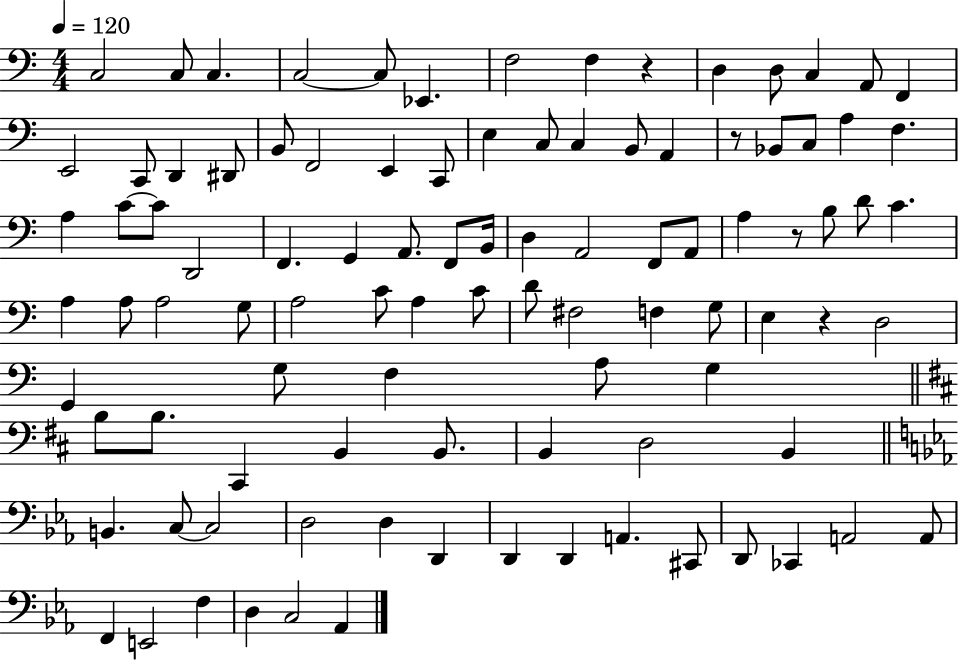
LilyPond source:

{
  \clef bass
  \numericTimeSignature
  \time 4/4
  \key c \major
  \tempo 4 = 120
  c2 c8 c4. | c2~ c8 ees,4. | f2 f4 r4 | d4 d8 c4 a,8 f,4 | \break e,2 c,8 d,4 dis,8 | b,8 f,2 e,4 c,8 | e4 c8 c4 b,8 a,4 | r8 bes,8 c8 a4 f4. | \break a4 c'8~ c'8 d,2 | f,4. g,4 a,8. f,8 b,16 | d4 a,2 f,8 a,8 | a4 r8 b8 d'8 c'4. | \break a4 a8 a2 g8 | a2 c'8 a4 c'8 | d'8 fis2 f4 g8 | e4 r4 d2 | \break g,4 g8 f4 a8 g4 | \bar "||" \break \key d \major b8 b8. cis,4 b,4 b,8. | b,4 d2 b,4 | \bar "||" \break \key ees \major b,4. c8~ c2 | d2 d4 d,4 | d,4 d,4 a,4. cis,8 | d,8 ces,4 a,2 a,8 | \break f,4 e,2 f4 | d4 c2 aes,4 | \bar "|."
}